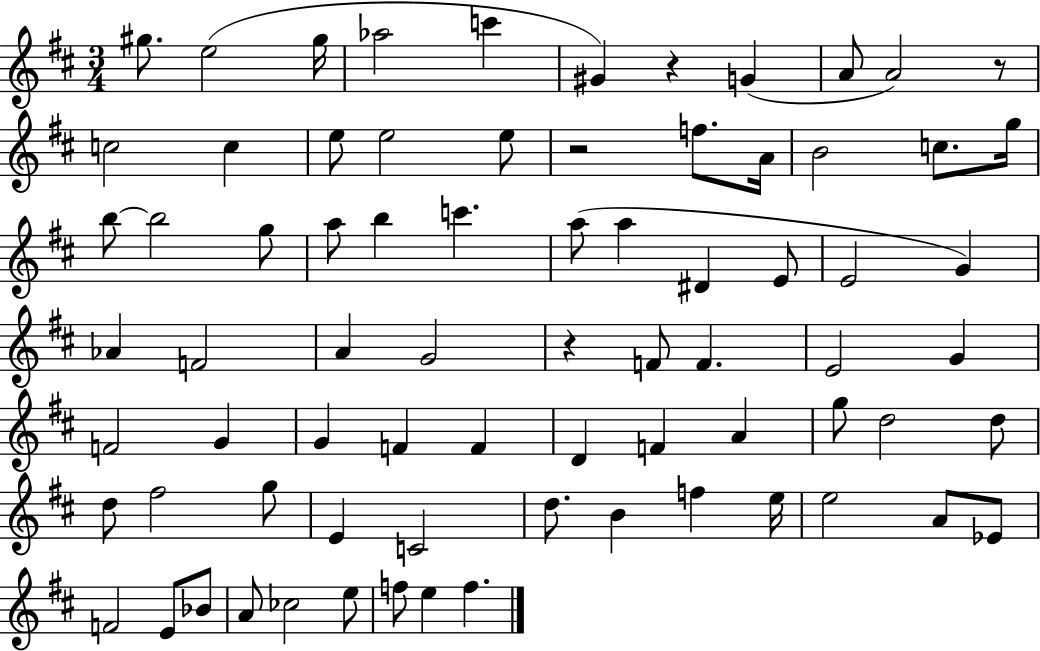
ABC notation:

X:1
T:
M:3/4
L:1/8
K:D
^g3/2 (e4 ^g/2 | _a4 =c'2 | ^G2) z2 (=G2 | A A4) z |
=c4 =c2 | e e4 e | z4 =f3/2 A/2 | B4 =c3/2 g/2 |
b- b4 g | a b2 =c'3 | (a a2 ^D2 E | E4 G2) |
_A2 =F4 | A2 G4 | z2 =F =F3 | E4 G2 |
=F4 G2 | G2 =F2 =F2 | D2 =F2 A2 | g d4 d |
d f4 g | E2 =C4 | d3/2 B2 =f2 e/2 | e4 A _E |
=F4 E _B | A _c4 e | =f e2 =f3 |]